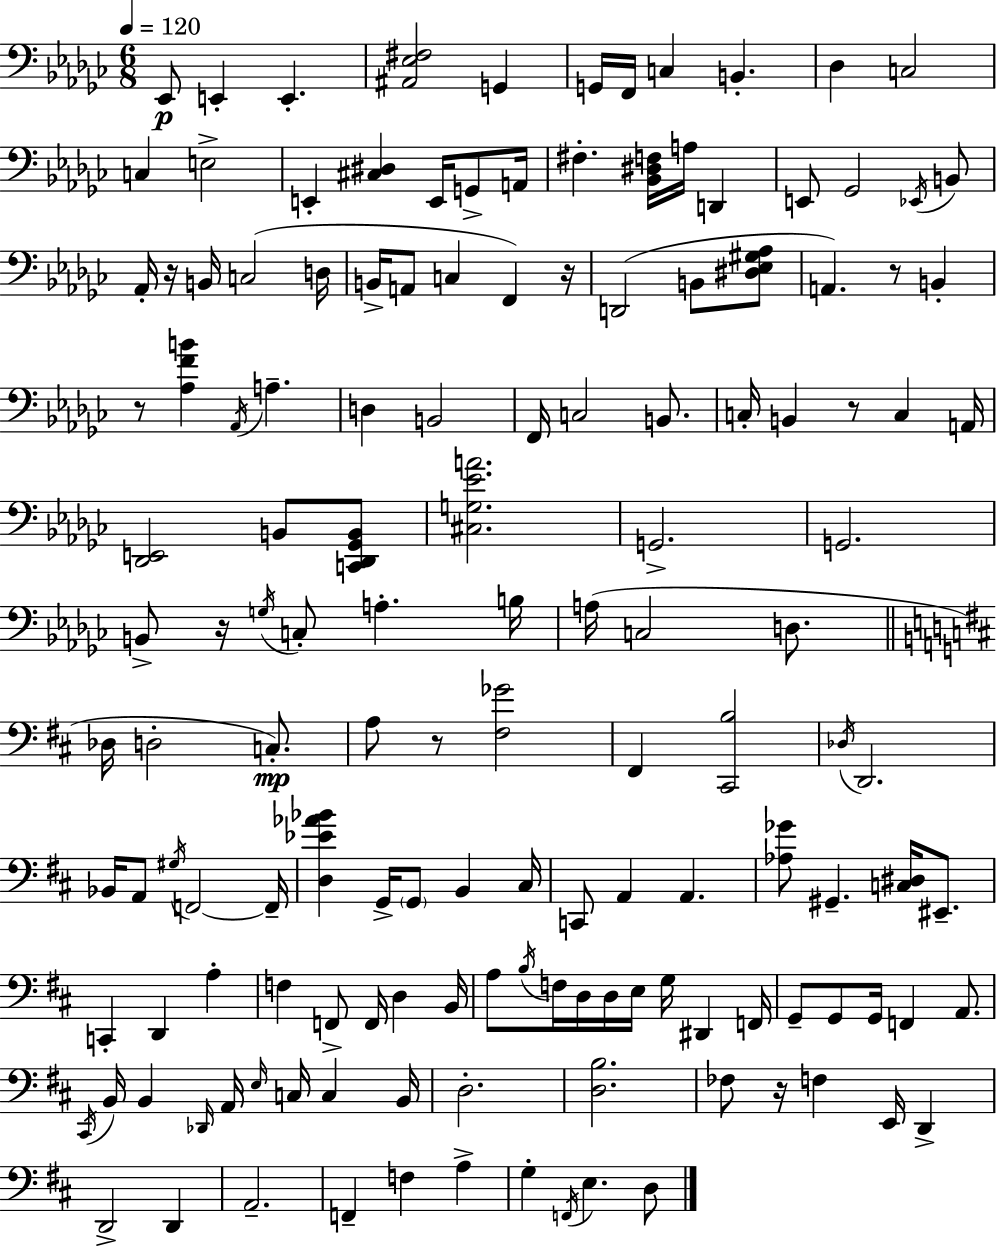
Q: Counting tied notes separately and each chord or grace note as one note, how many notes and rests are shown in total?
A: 146